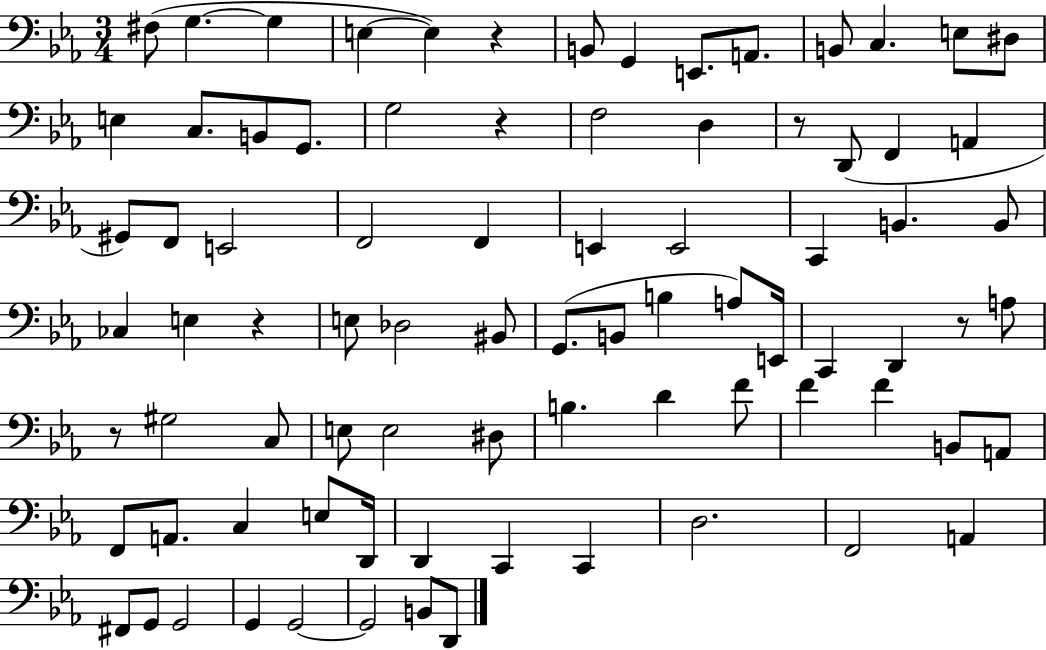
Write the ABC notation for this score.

X:1
T:
M:3/4
L:1/8
K:Eb clef=bass
(^F, G,3- G,2 | =E,2- =E,2) z2 | =B,, G,,2 =E,,3/2 =A,,3/2 | =B,, C,3 =E, ^D, |
=E,2 C,3/2 =B,, G,,3/2 | G,4 z2 | F,4 D,2 | z (D,, F,,2 =A,,2 |
^G,,) F,, =E,,4 | F,,4 F,,2 | =E,,2 =E,,4 | C,,2 =B,,3 =B,, |
_C,2 =E,2 z2 | =E, _D,4 ^B,, | (G,,3/2 =B,, =B,2 =A,) =E,,/2 | C,,2 D,,2 z =A, |
z ^G,4 C, | =E, =E,4 ^D, | =B,3 D2 F | F2 F2 =B,, =A,, |
F,, =A,,3/2 C,2 =E, D,,/2 | D,,2 C,,2 C,,2 | D,6 | F,,4 =A,,2 |
^F,, G,, G,,4 | G,,2 G,,4- | G,,4 =B,, D,, |]